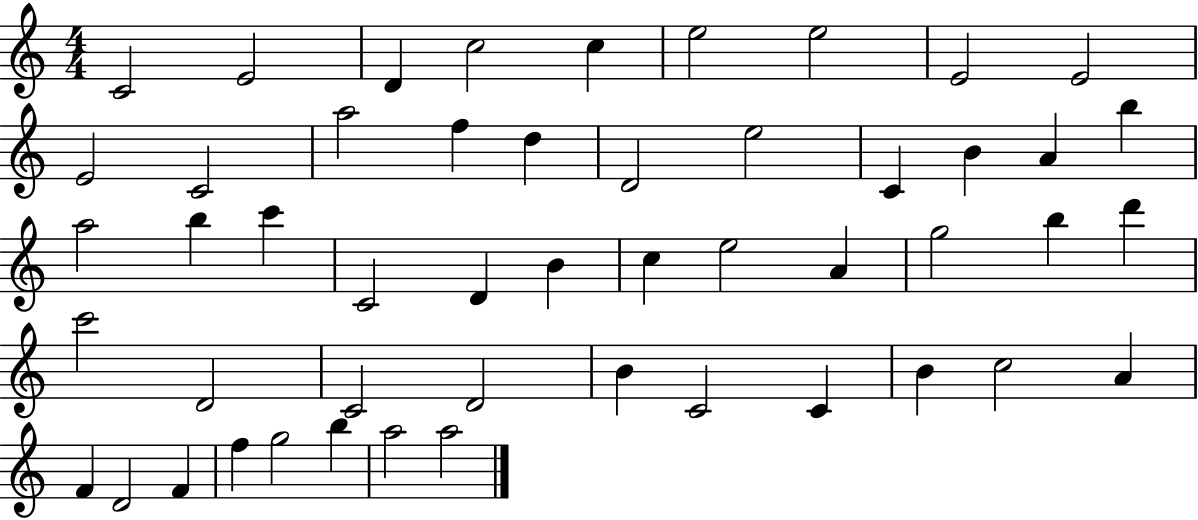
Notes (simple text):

C4/h E4/h D4/q C5/h C5/q E5/h E5/h E4/h E4/h E4/h C4/h A5/h F5/q D5/q D4/h E5/h C4/q B4/q A4/q B5/q A5/h B5/q C6/q C4/h D4/q B4/q C5/q E5/h A4/q G5/h B5/q D6/q C6/h D4/h C4/h D4/h B4/q C4/h C4/q B4/q C5/h A4/q F4/q D4/h F4/q F5/q G5/h B5/q A5/h A5/h